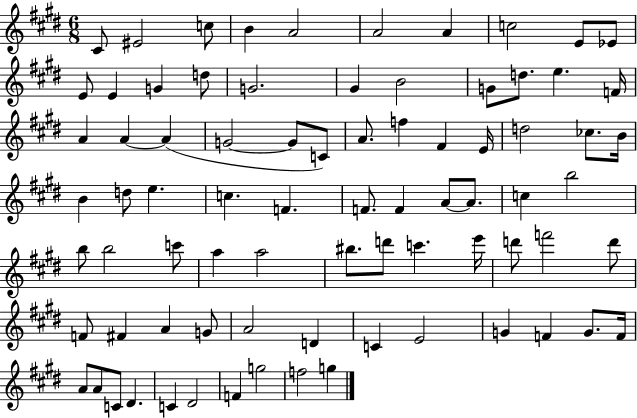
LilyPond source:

{
  \clef treble
  \numericTimeSignature
  \time 6/8
  \key e \major
  cis'8 eis'2 c''8 | b'4 a'2 | a'2 a'4 | c''2 e'8 ees'8 | \break e'8 e'4 g'4 d''8 | g'2. | gis'4 b'2 | g'8 d''8. e''4. f'16 | \break a'4 a'4~ a'4( | g'2~ g'8 c'8) | a'8. f''4 fis'4 e'16 | d''2 ces''8. b'16 | \break b'4 d''8 e''4. | c''4. f'4. | f'8. f'4 a'8~ a'8. | c''4 b''2 | \break b''8 b''2 c'''8 | a''4 a''2 | bis''8. d'''8 c'''4. e'''16 | d'''8 f'''2 d'''8 | \break f'8 fis'4 a'4 g'8 | a'2 d'4 | c'4 e'2 | g'4 f'4 g'8. f'16 | \break a'8 a'8 c'8 dis'4. | c'4 dis'2 | f'4 g''2 | f''2 g''4 | \break \bar "|."
}